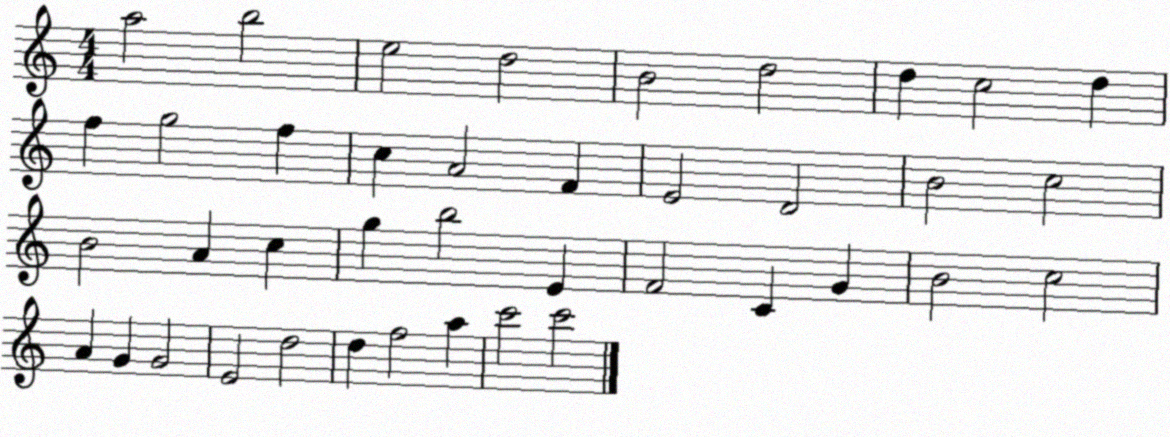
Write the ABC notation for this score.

X:1
T:
M:4/4
L:1/8
K:C
a4 b4 | e4 d4 | B4 d4 | d2 c4 d2 |
f2 g4 f2 | c2 A4 F2 | E4 D4 | B4 c4 |
B4 A2 c2 | g2 b4 E2 | F4 C2 G2 | B4 c4 |
A2 G2 G4 | E4 d4 | d2 f4 a2 | c'4 c'4 |]